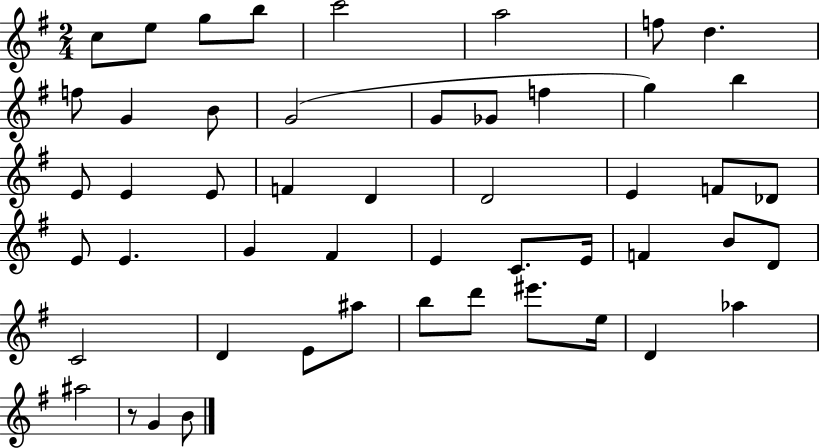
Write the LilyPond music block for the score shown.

{
  \clef treble
  \numericTimeSignature
  \time 2/4
  \key g \major
  c''8 e''8 g''8 b''8 | c'''2 | a''2 | f''8 d''4. | \break f''8 g'4 b'8 | g'2( | g'8 ges'8 f''4 | g''4) b''4 | \break e'8 e'4 e'8 | f'4 d'4 | d'2 | e'4 f'8 des'8 | \break e'8 e'4. | g'4 fis'4 | e'4 c'8. e'16 | f'4 b'8 d'8 | \break c'2 | d'4 e'8 ais''8 | b''8 d'''8 eis'''8. e''16 | d'4 aes''4 | \break ais''2 | r8 g'4 b'8 | \bar "|."
}